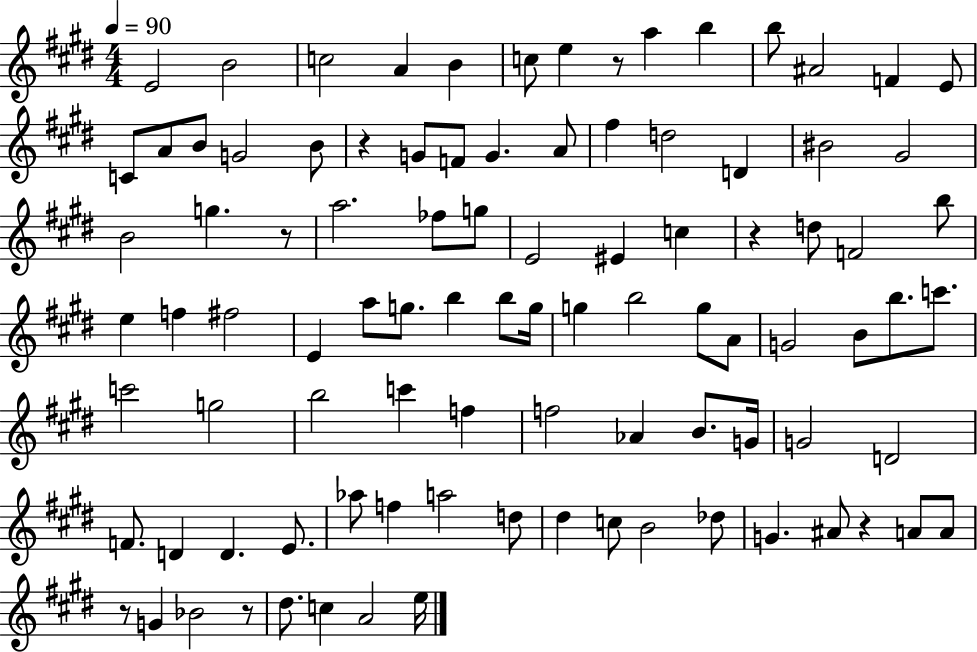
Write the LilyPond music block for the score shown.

{
  \clef treble
  \numericTimeSignature
  \time 4/4
  \key e \major
  \tempo 4 = 90
  e'2 b'2 | c''2 a'4 b'4 | c''8 e''4 r8 a''4 b''4 | b''8 ais'2 f'4 e'8 | \break c'8 a'8 b'8 g'2 b'8 | r4 g'8 f'8 g'4. a'8 | fis''4 d''2 d'4 | bis'2 gis'2 | \break b'2 g''4. r8 | a''2. fes''8 g''8 | e'2 eis'4 c''4 | r4 d''8 f'2 b''8 | \break e''4 f''4 fis''2 | e'4 a''8 g''8. b''4 b''8 g''16 | g''4 b''2 g''8 a'8 | g'2 b'8 b''8. c'''8. | \break c'''2 g''2 | b''2 c'''4 f''4 | f''2 aes'4 b'8. g'16 | g'2 d'2 | \break f'8. d'4 d'4. e'8. | aes''8 f''4 a''2 d''8 | dis''4 c''8 b'2 des''8 | g'4. ais'8 r4 a'8 a'8 | \break r8 g'4 bes'2 r8 | dis''8. c''4 a'2 e''16 | \bar "|."
}